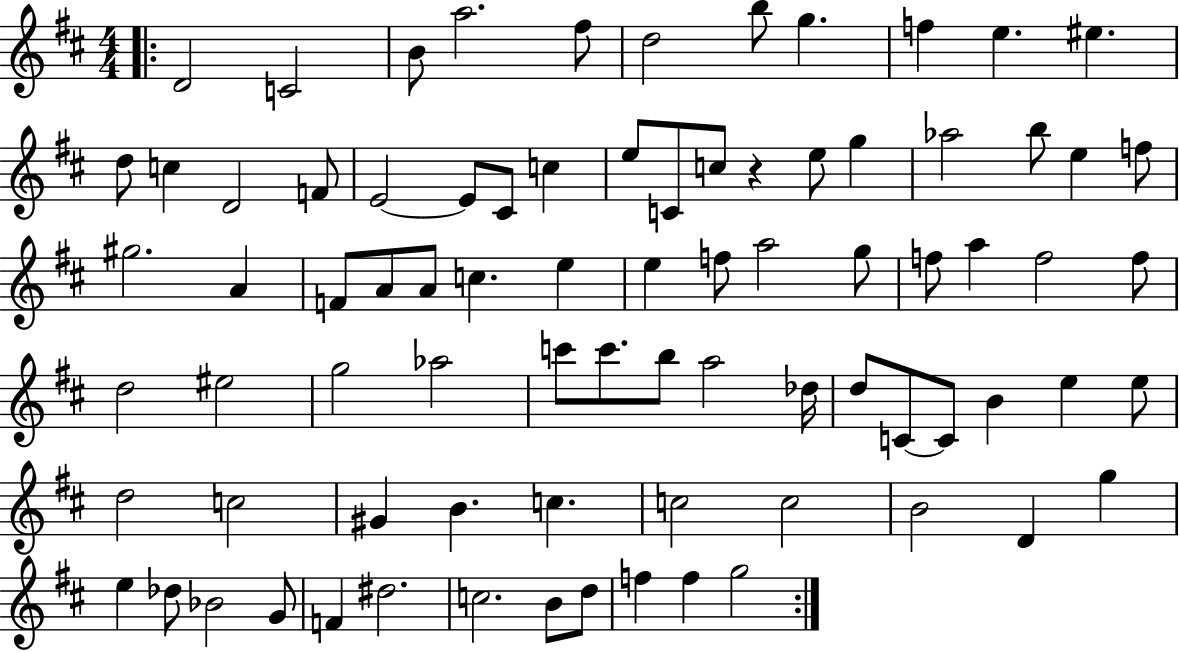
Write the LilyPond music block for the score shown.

{
  \clef treble
  \numericTimeSignature
  \time 4/4
  \key d \major
  \repeat volta 2 { \bar ".|:" d'2 c'2 | b'8 a''2. fis''8 | d''2 b''8 g''4. | f''4 e''4. eis''4. | \break d''8 c''4 d'2 f'8 | e'2~ e'8 cis'8 c''4 | e''8 c'8 c''8 r4 e''8 g''4 | aes''2 b''8 e''4 f''8 | \break gis''2. a'4 | f'8 a'8 a'8 c''4. e''4 | e''4 f''8 a''2 g''8 | f''8 a''4 f''2 f''8 | \break d''2 eis''2 | g''2 aes''2 | c'''8 c'''8. b''8 a''2 des''16 | d''8 c'8~ c'8 b'4 e''4 e''8 | \break d''2 c''2 | gis'4 b'4. c''4. | c''2 c''2 | b'2 d'4 g''4 | \break e''4 des''8 bes'2 g'8 | f'4 dis''2. | c''2. b'8 d''8 | f''4 f''4 g''2 | \break }
}